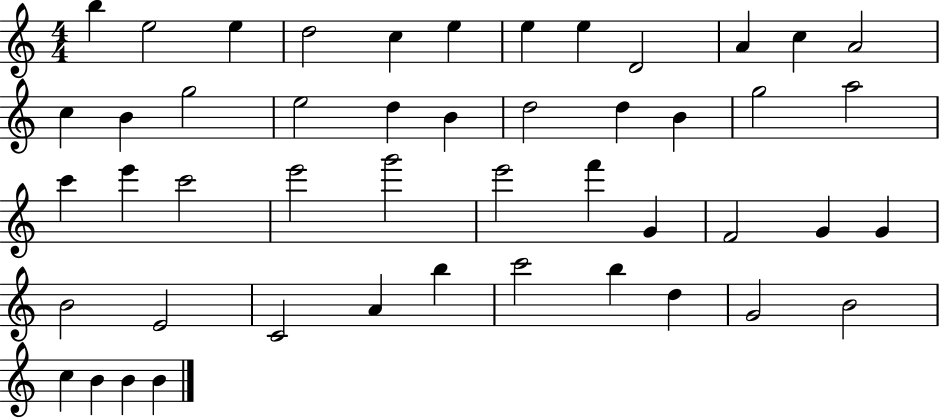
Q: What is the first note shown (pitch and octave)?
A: B5